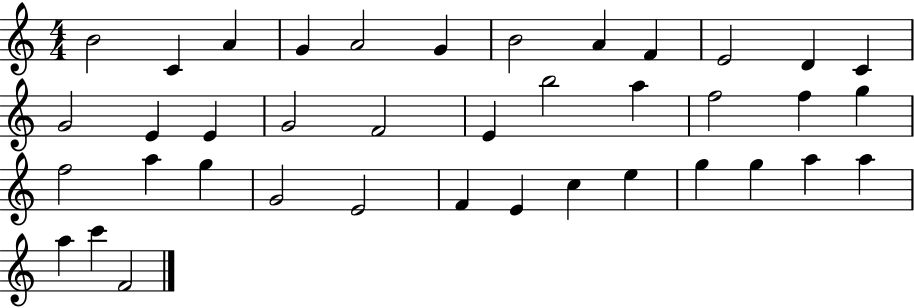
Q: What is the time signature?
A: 4/4